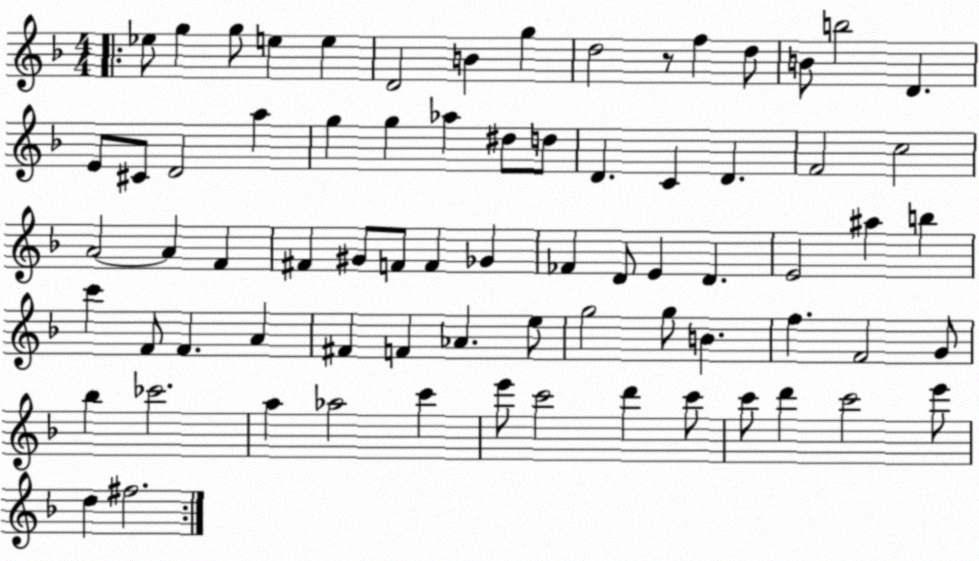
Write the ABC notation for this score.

X:1
T:
M:4/4
L:1/8
K:F
|: _e g2 g =e2 =e2 | D4 =B2 g2 | d4 z f2 d | =B =b4 D3 |
E ^C D4 a2 | g2 g2 _a2 ^d =d | D3 C2 D3 | F4 c4 |
A4- A2 F2 | ^F2 ^G =F =F2 _G2 | _F2 D E2 D3 | E4 ^a2 =b2 |
c'2 F F3 A2 | ^F2 =F2 _A3 e | g4 g =B3 | f3 F4 G |
b2 _c'6 | a2 _a4 c'2 | e' c'4 d'2 c' | c' d'2 c'4 e' |
d2 ^f6 :|